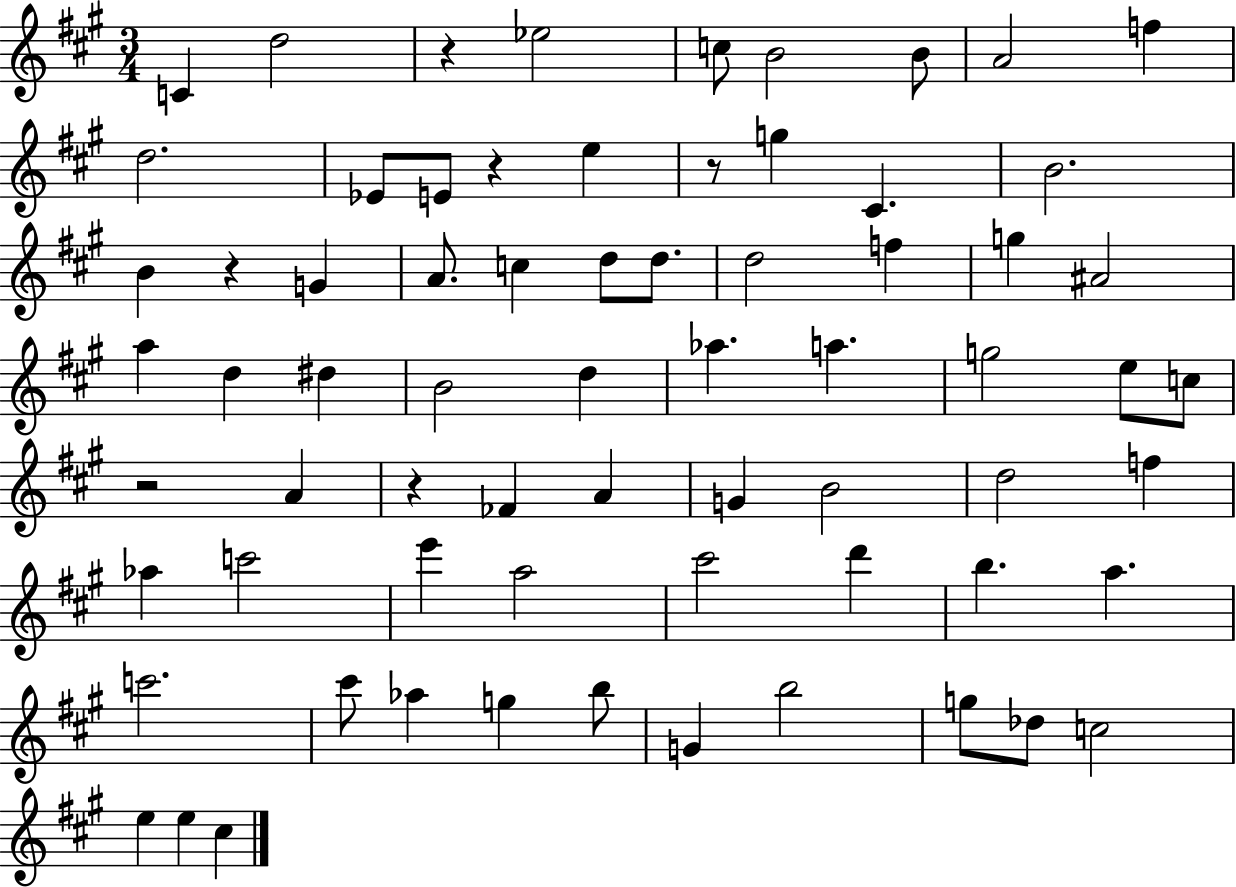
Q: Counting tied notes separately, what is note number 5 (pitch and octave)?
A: B4